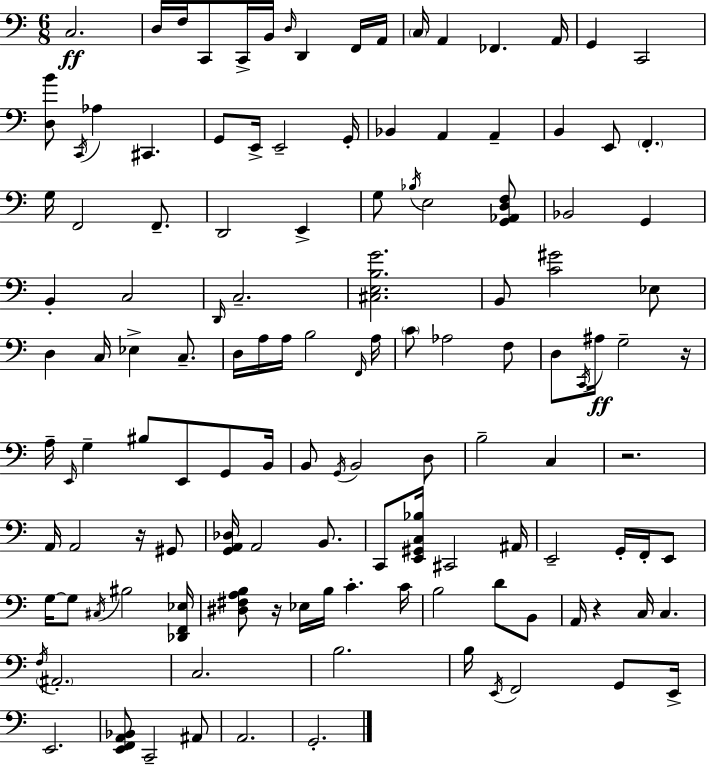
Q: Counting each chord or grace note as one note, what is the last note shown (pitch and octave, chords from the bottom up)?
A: G2